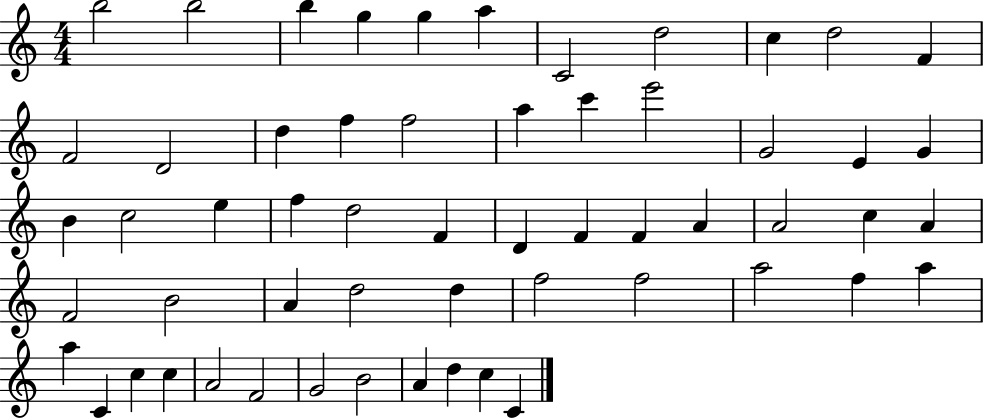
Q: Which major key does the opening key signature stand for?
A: C major